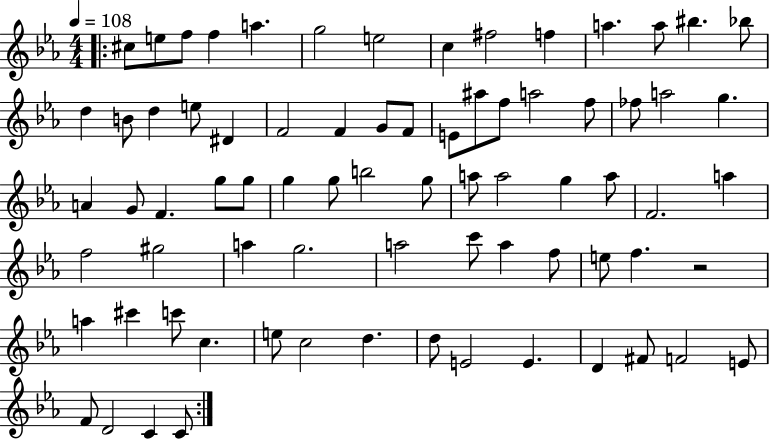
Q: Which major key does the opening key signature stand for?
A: Eb major